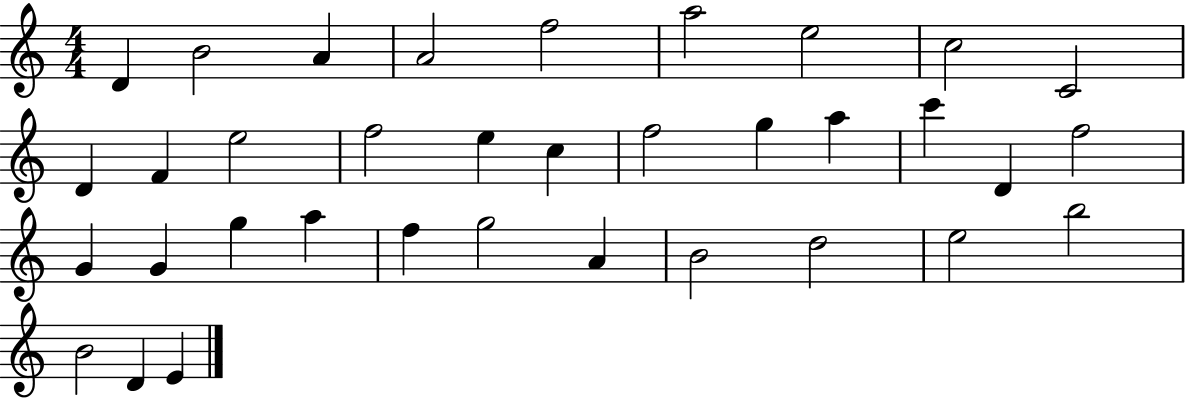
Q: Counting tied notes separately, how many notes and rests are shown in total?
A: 35